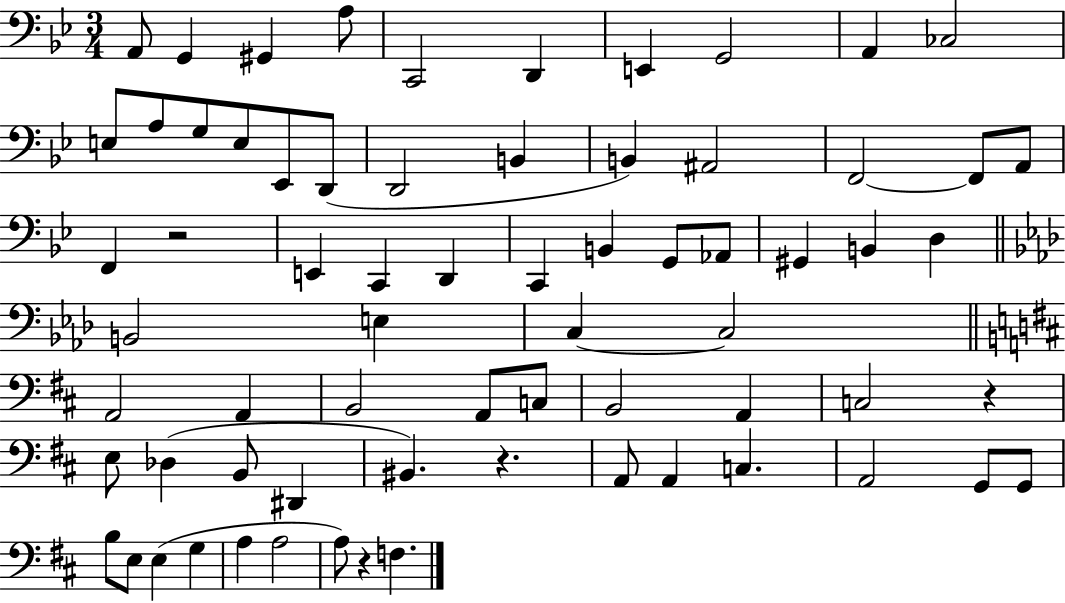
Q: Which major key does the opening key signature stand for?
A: Bb major